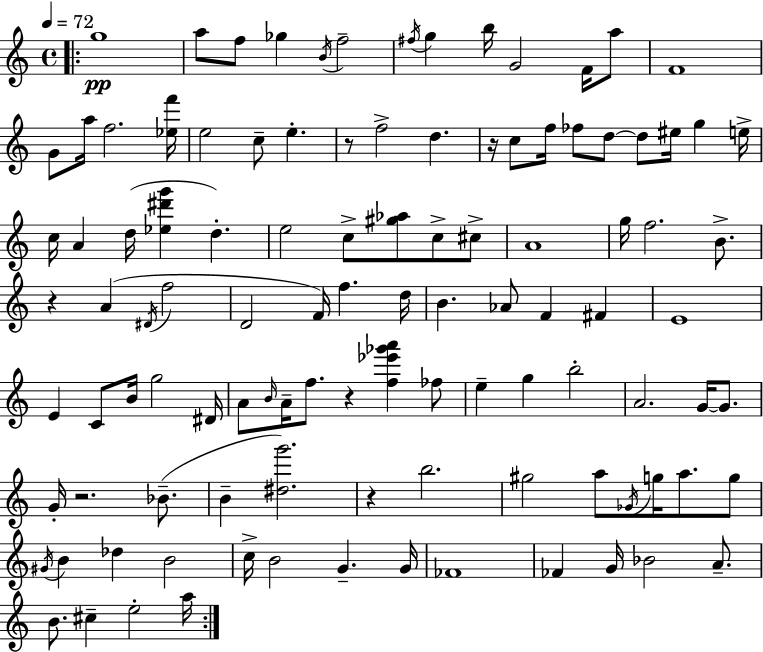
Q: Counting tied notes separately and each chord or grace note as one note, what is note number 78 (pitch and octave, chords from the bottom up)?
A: B5